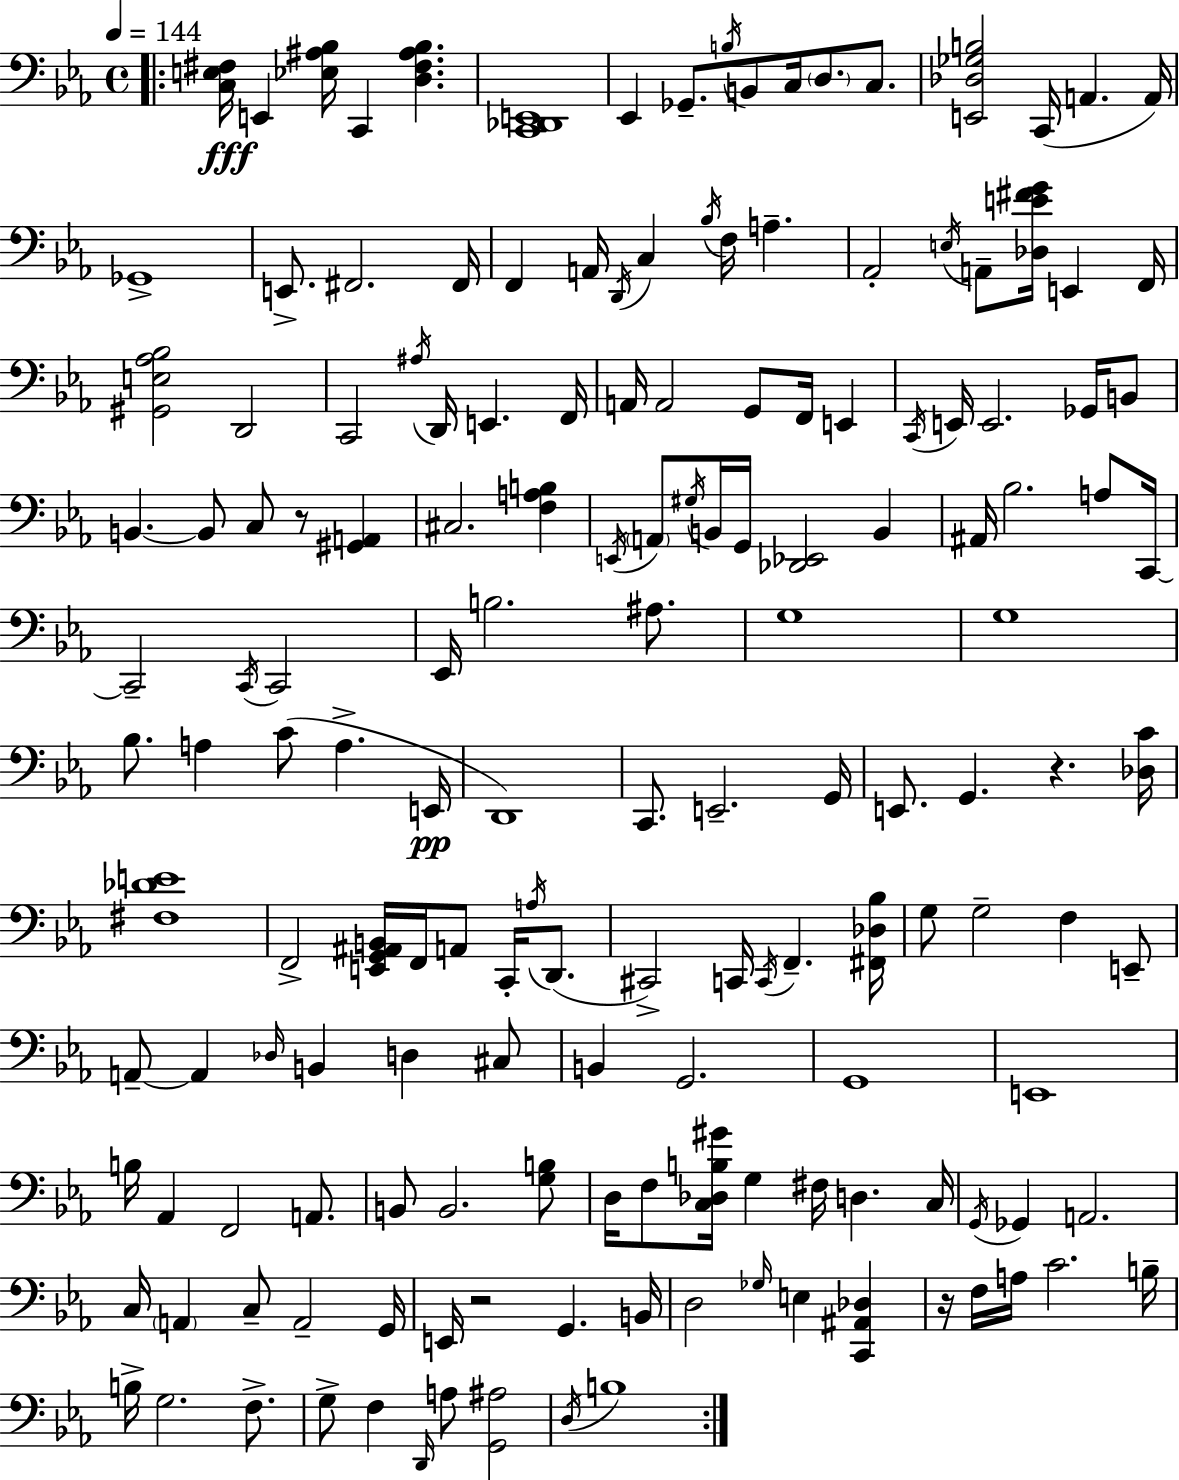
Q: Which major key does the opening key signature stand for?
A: Eb major